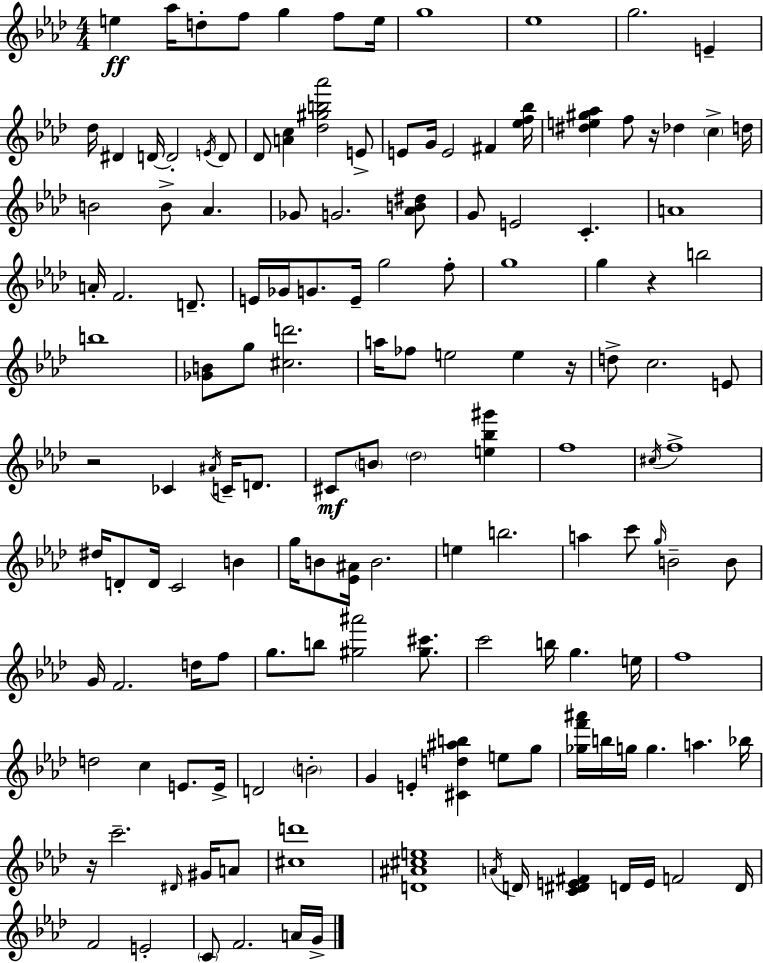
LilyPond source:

{
  \clef treble
  \numericTimeSignature
  \time 4/4
  \key f \minor
  e''4\ff aes''16 d''8-. f''8 g''4 f''8 e''16 | g''1 | ees''1 | g''2. e'4-- | \break des''16 dis'4 d'16~ d'2-. \acciaccatura { e'16 } d'8 | des'8 <a' c''>4 <des'' gis'' b'' aes'''>2 e'8-> | e'8 g'16 e'2 fis'4 <ees'' f'' bes''>16 | <dis'' e'' gis'' aes''>4 f''8 r16 des''4 \parenthesize c''4-> d''16 | \break b'2 b'8-> aes'4. | ges'8 g'2. <aes' b' dis''>8 | g'8 e'2 c'4.-. | a'1 | \break a'16-. f'2. d'8.-- | e'16 ges'16 g'8. e'16-- g''2 f''8-. | g''1 | g''4 r4 b''2 | \break b''1 | <ges' b'>8 g''8 <cis'' d'''>2. | a''16 fes''8 e''2 e''4 r16 | d''8-> c''2. e'8 | \break r2 ces'4 \acciaccatura { ais'16 } c'16-- d'8. | cis'8\mf \parenthesize b'8 \parenthesize des''2 <e'' bes'' gis'''>4 | f''1 | \acciaccatura { cis''16 } f''1-> | \break dis''16 d'8-. d'16 c'2 b'4 | g''16 b'8 <ees' ais'>16 b'2. | e''4 b''2. | a''4 c'''8 \grace { g''16 } b'2-- b'8 | \break g'16 f'2. d''16 f''8 | g''8. b''8 <gis'' ais'''>2 <gis'' cis'''>8. | c'''2 b''16 g''4. e''16 | f''1 | \break d''2 c''4 e'8. e'16-> | d'2 \parenthesize b'2-. | g'4 e'4-. <cis' d'' ais'' b''>4 e''8 g''8 | <ges'' f''' ais'''>16 b''16 g''16 g''4. a''4. bes''16 | \break r16 c'''2.-- \grace { dis'16 } gis'16 a'8 | <cis'' d'''>1 | <d' ais' cis'' e''>1 | \acciaccatura { a'16 } d'16 <c' dis' e' fis'>4 d'16 e'16 f'2 d'16 | \break f'2 e'2-. | \parenthesize c'8 f'2. a'16 g'16-> | \bar "|."
}